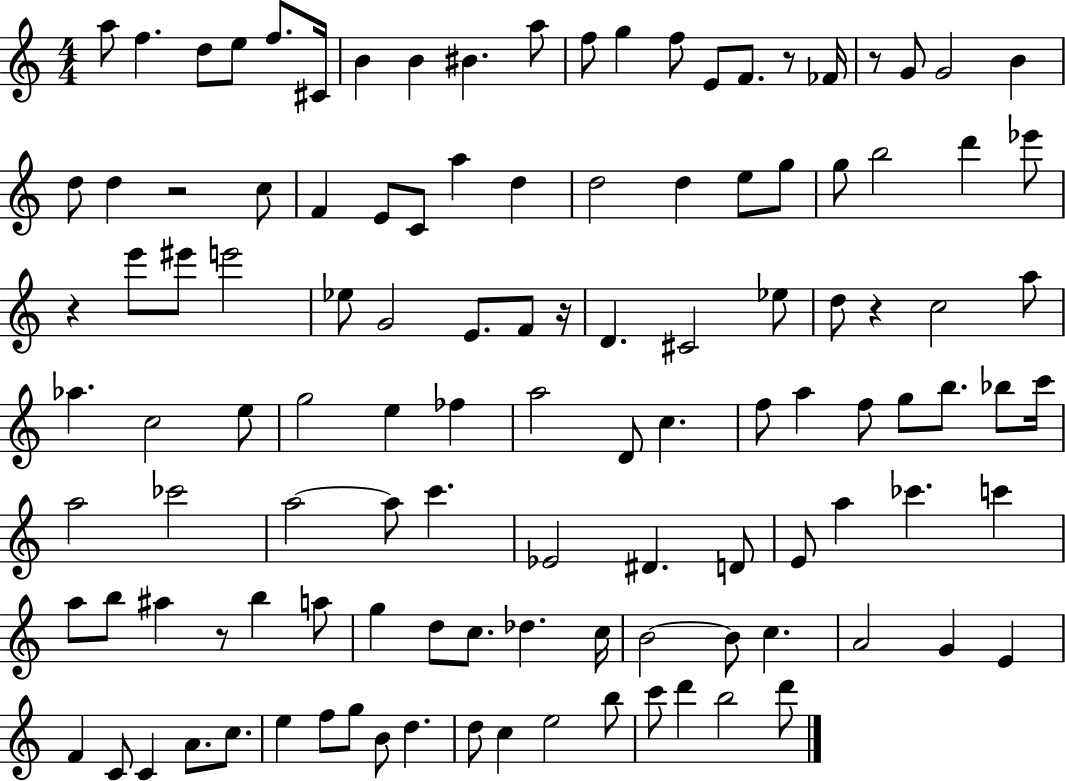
A5/e F5/q. D5/e E5/e F5/e. C#4/s B4/q B4/q B#4/q. A5/e F5/e G5/q F5/e E4/e F4/e. R/e Fb4/s R/e G4/e G4/h B4/q D5/e D5/q R/h C5/e F4/q E4/e C4/e A5/q D5/q D5/h D5/q E5/e G5/e G5/e B5/h D6/q Eb6/e R/q E6/e E#6/e E6/h Eb5/e G4/h E4/e. F4/e R/s D4/q. C#4/h Eb5/e D5/e R/q C5/h A5/e Ab5/q. C5/h E5/e G5/h E5/q Fb5/q A5/h D4/e C5/q. F5/e A5/q F5/e G5/e B5/e. Bb5/e C6/s A5/h Cb6/h A5/h A5/e C6/q. Eb4/h D#4/q. D4/e E4/e A5/q Cb6/q. C6/q A5/e B5/e A#5/q R/e B5/q A5/e G5/q D5/e C5/e. Db5/q. C5/s B4/h B4/e C5/q. A4/h G4/q E4/q F4/q C4/e C4/q A4/e. C5/e. E5/q F5/e G5/e B4/e D5/q. D5/e C5/q E5/h B5/e C6/e D6/q B5/h D6/e